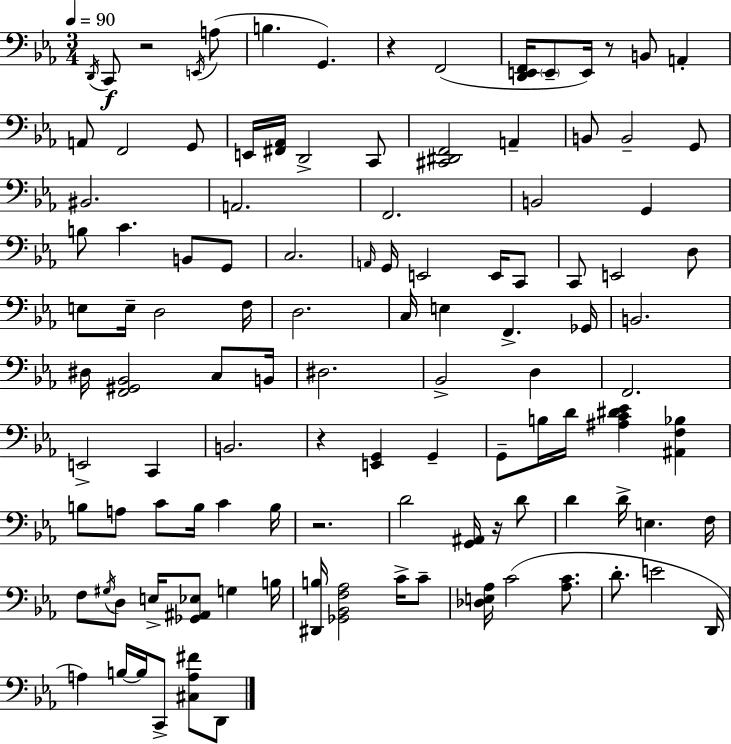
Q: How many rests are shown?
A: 6